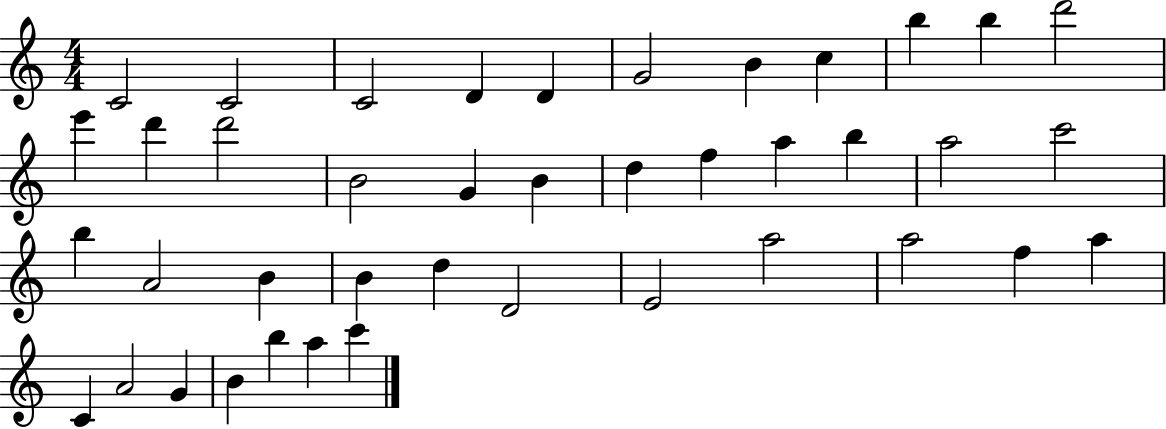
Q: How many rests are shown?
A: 0